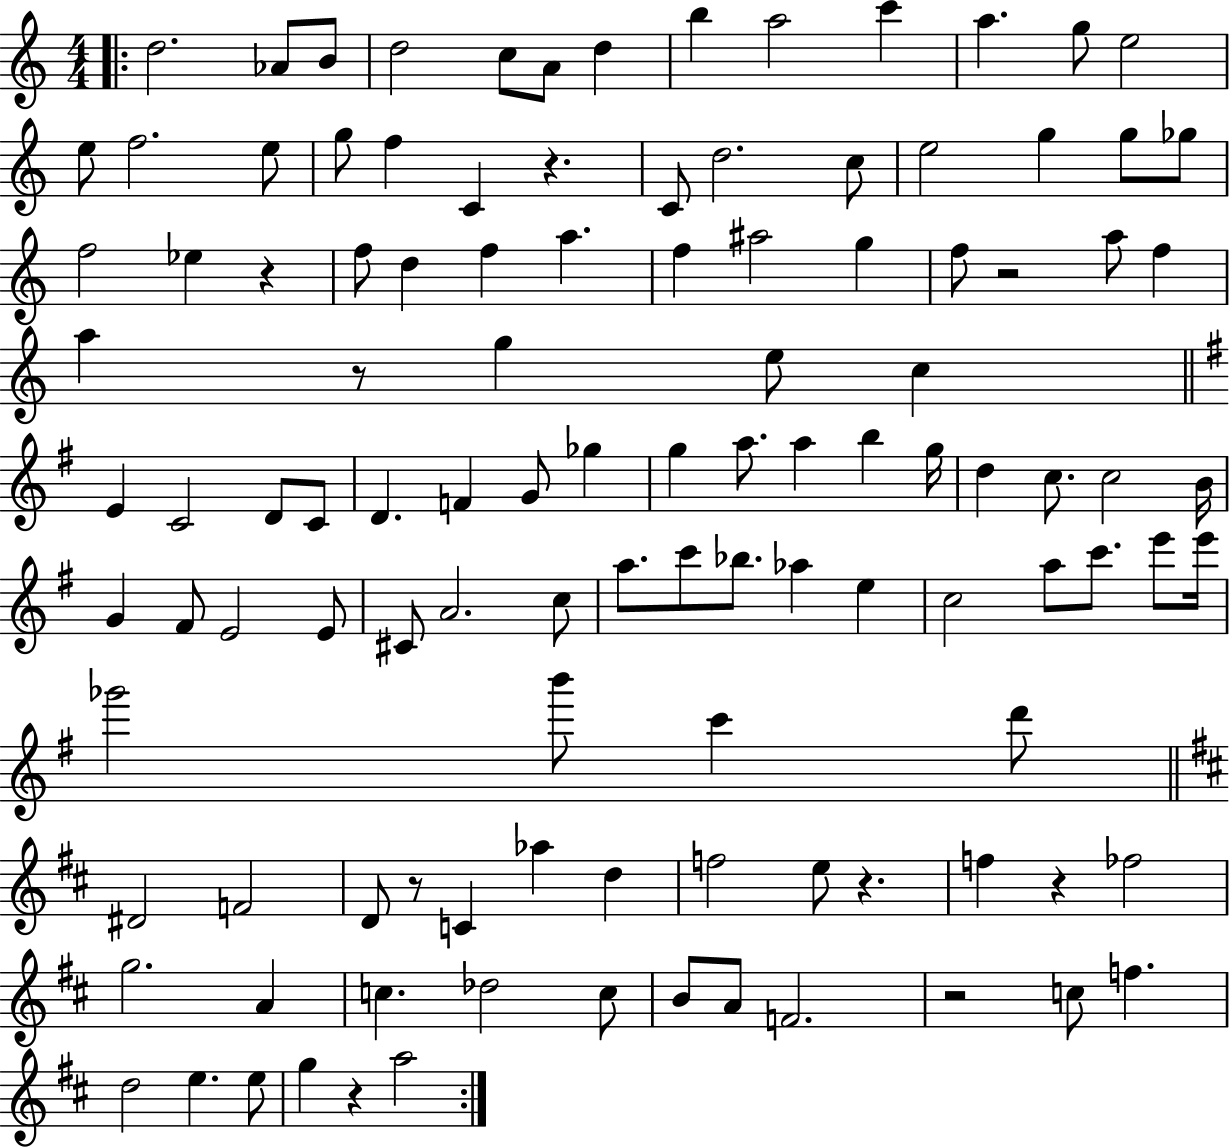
D5/h. Ab4/e B4/e D5/h C5/e A4/e D5/q B5/q A5/h C6/q A5/q. G5/e E5/h E5/e F5/h. E5/e G5/e F5/q C4/q R/q. C4/e D5/h. C5/e E5/h G5/q G5/e Gb5/e F5/h Eb5/q R/q F5/e D5/q F5/q A5/q. F5/q A#5/h G5/q F5/e R/h A5/e F5/q A5/q R/e G5/q E5/e C5/q E4/q C4/h D4/e C4/e D4/q. F4/q G4/e Gb5/q G5/q A5/e. A5/q B5/q G5/s D5/q C5/e. C5/h B4/s G4/q F#4/e E4/h E4/e C#4/e A4/h. C5/e A5/e. C6/e Bb5/e. Ab5/q E5/q C5/h A5/e C6/e. E6/e E6/s Gb6/h B6/e C6/q D6/e D#4/h F4/h D4/e R/e C4/q Ab5/q D5/q F5/h E5/e R/q. F5/q R/q Fb5/h G5/h. A4/q C5/q. Db5/h C5/e B4/e A4/e F4/h. R/h C5/e F5/q. D5/h E5/q. E5/e G5/q R/q A5/h